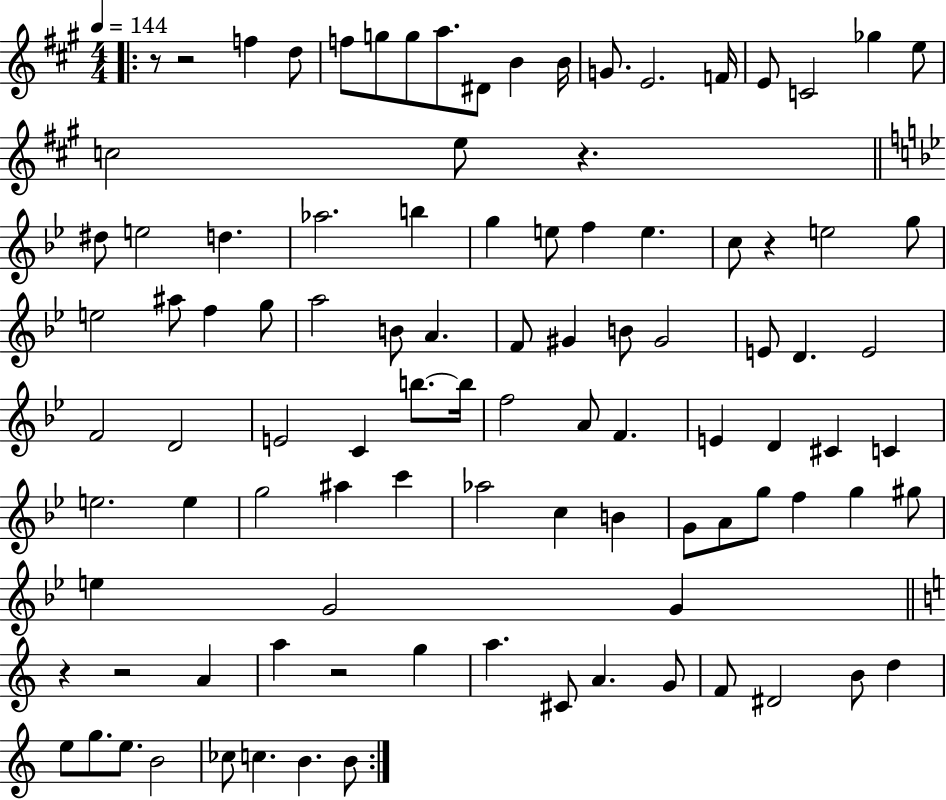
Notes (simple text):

R/e R/h F5/q D5/e F5/e G5/e G5/e A5/e. D#4/e B4/q B4/s G4/e. E4/h. F4/s E4/e C4/h Gb5/q E5/e C5/h E5/e R/q. D#5/e E5/h D5/q. Ab5/h. B5/q G5/q E5/e F5/q E5/q. C5/e R/q E5/h G5/e E5/h A#5/e F5/q G5/e A5/h B4/e A4/q. F4/e G#4/q B4/e G#4/h E4/e D4/q. E4/h F4/h D4/h E4/h C4/q B5/e. B5/s F5/h A4/e F4/q. E4/q D4/q C#4/q C4/q E5/h. E5/q G5/h A#5/q C6/q Ab5/h C5/q B4/q G4/e A4/e G5/e F5/q G5/q G#5/e E5/q G4/h G4/q R/q R/h A4/q A5/q R/h G5/q A5/q. C#4/e A4/q. G4/e F4/e D#4/h B4/e D5/q E5/e G5/e. E5/e. B4/h Cb5/e C5/q. B4/q. B4/e